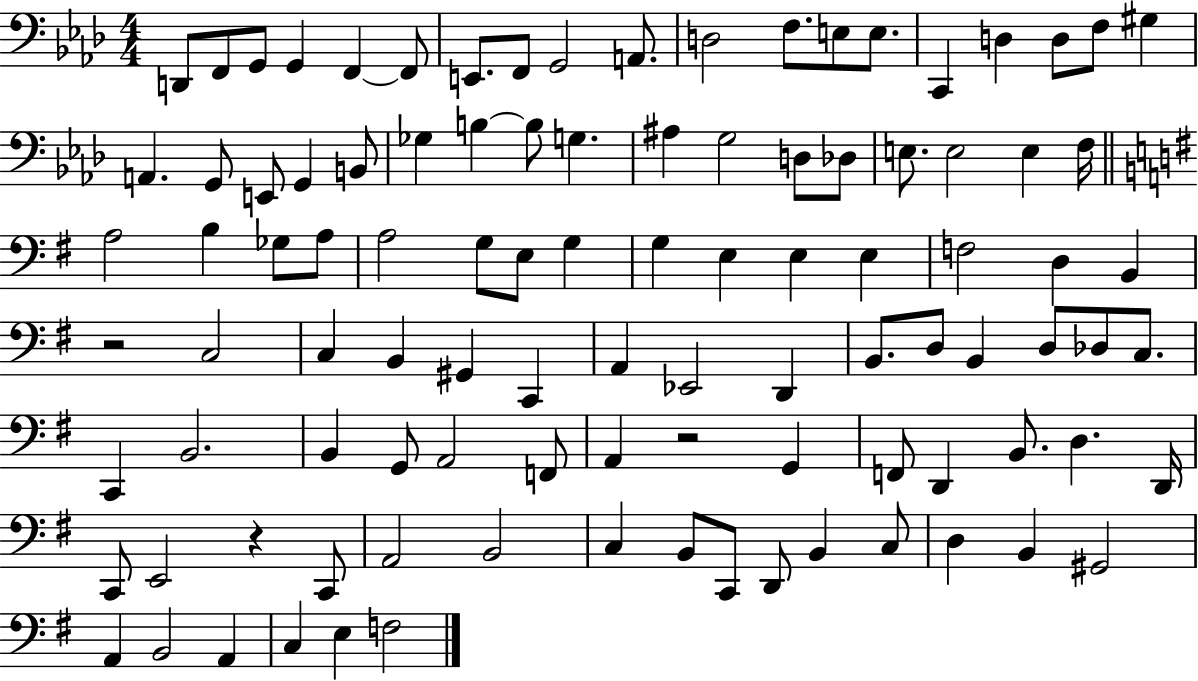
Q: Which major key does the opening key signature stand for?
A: Ab major